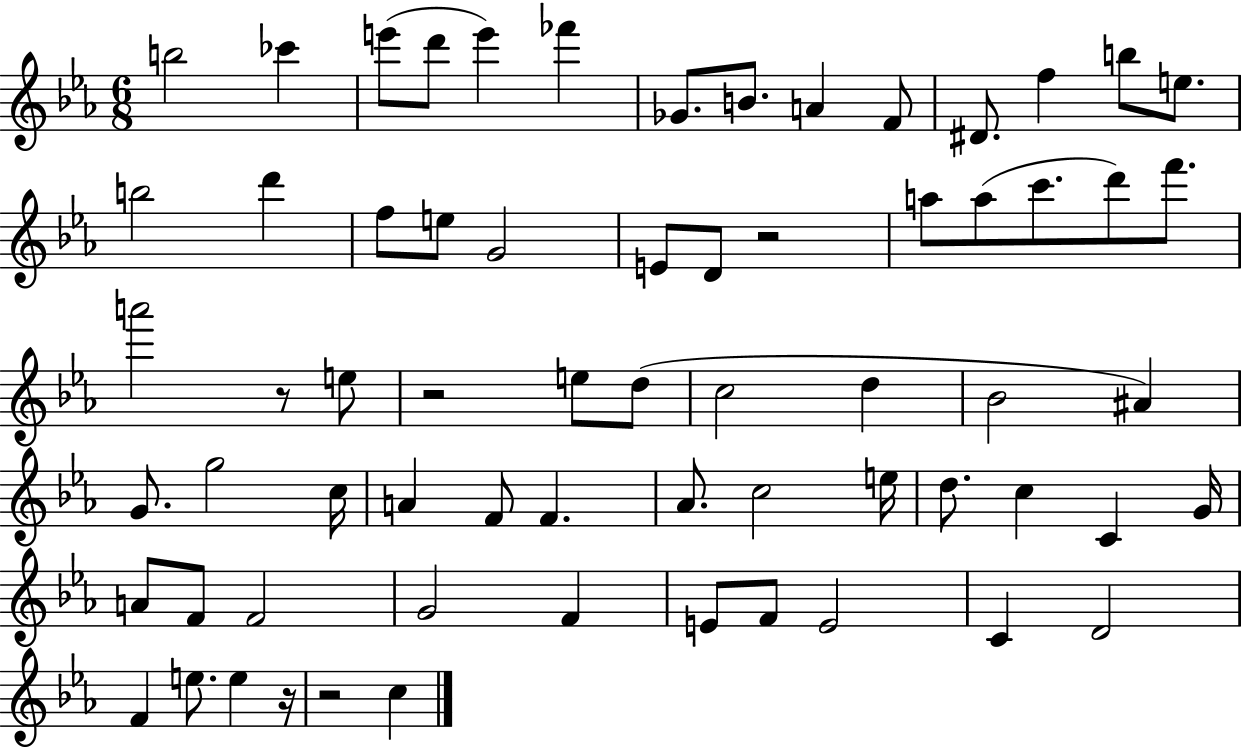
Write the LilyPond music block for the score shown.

{
  \clef treble
  \numericTimeSignature
  \time 6/8
  \key ees \major
  b''2 ces'''4 | e'''8( d'''8 e'''4) fes'''4 | ges'8. b'8. a'4 f'8 | dis'8. f''4 b''8 e''8. | \break b''2 d'''4 | f''8 e''8 g'2 | e'8 d'8 r2 | a''8 a''8( c'''8. d'''8) f'''8. | \break a'''2 r8 e''8 | r2 e''8 d''8( | c''2 d''4 | bes'2 ais'4) | \break g'8. g''2 c''16 | a'4 f'8 f'4. | aes'8. c''2 e''16 | d''8. c''4 c'4 g'16 | \break a'8 f'8 f'2 | g'2 f'4 | e'8 f'8 e'2 | c'4 d'2 | \break f'4 e''8. e''4 r16 | r2 c''4 | \bar "|."
}